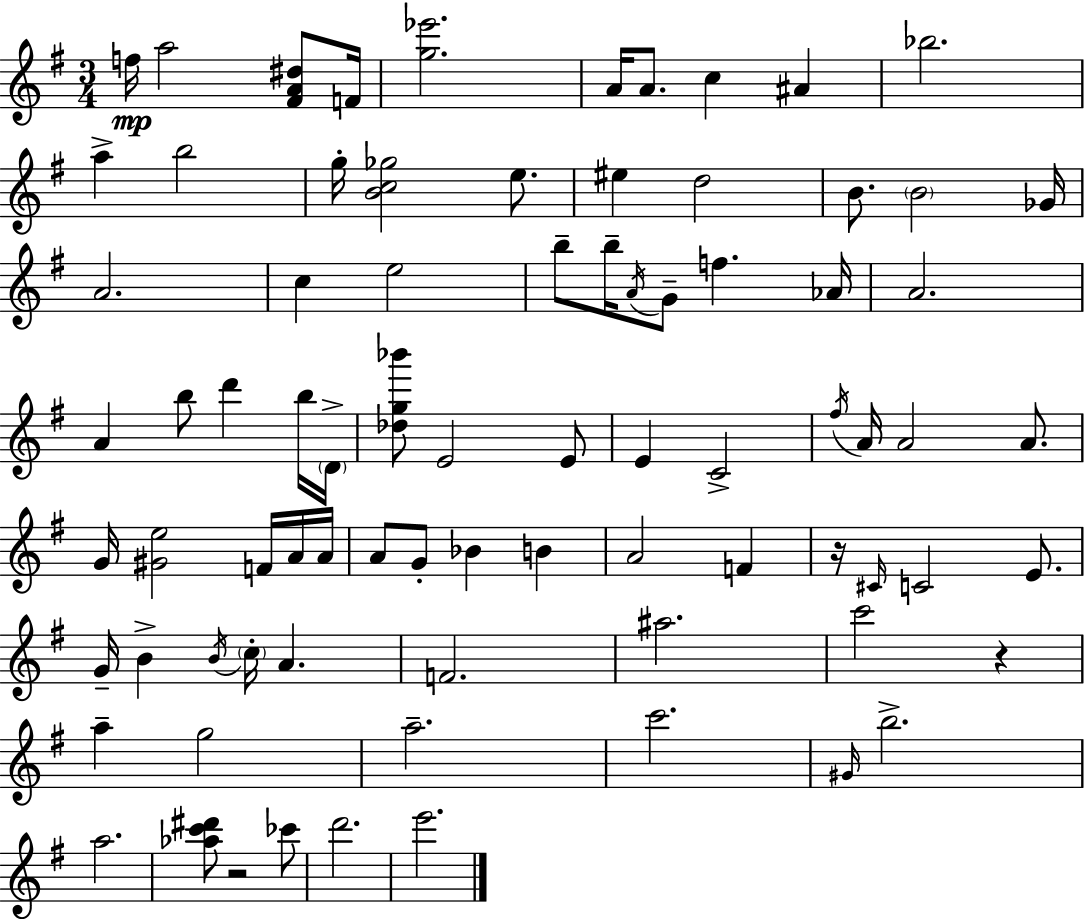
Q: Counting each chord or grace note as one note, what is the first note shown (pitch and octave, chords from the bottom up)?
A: F5